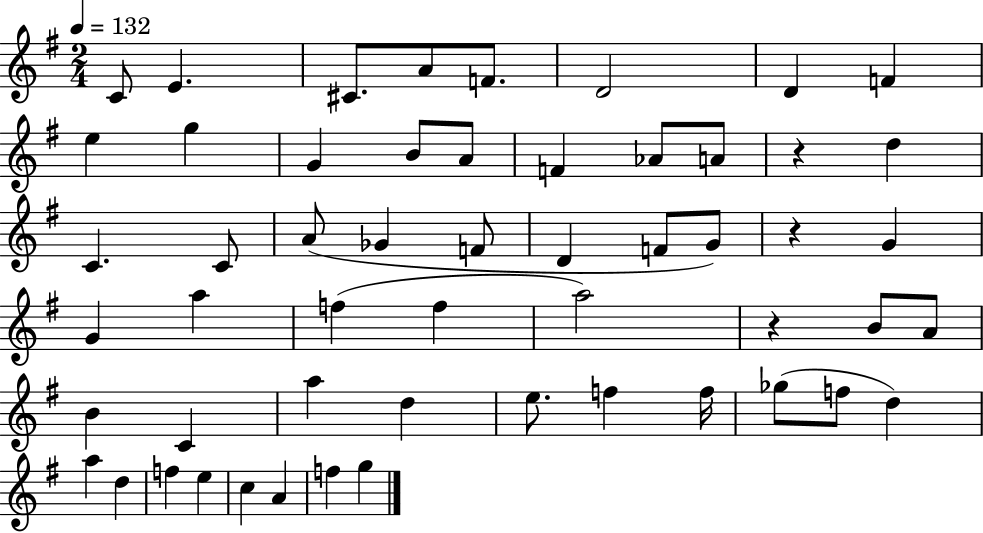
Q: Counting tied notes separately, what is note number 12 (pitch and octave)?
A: B4